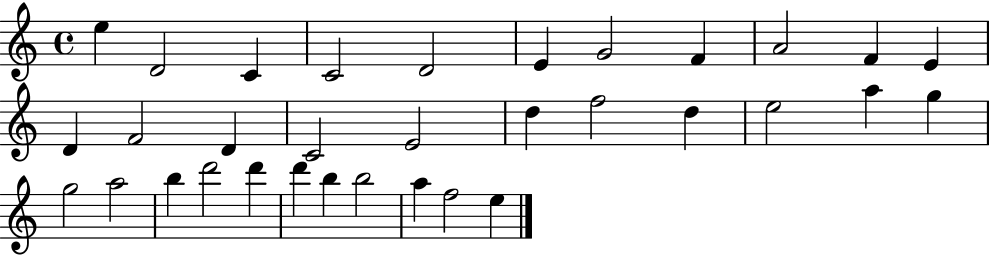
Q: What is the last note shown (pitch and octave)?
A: E5